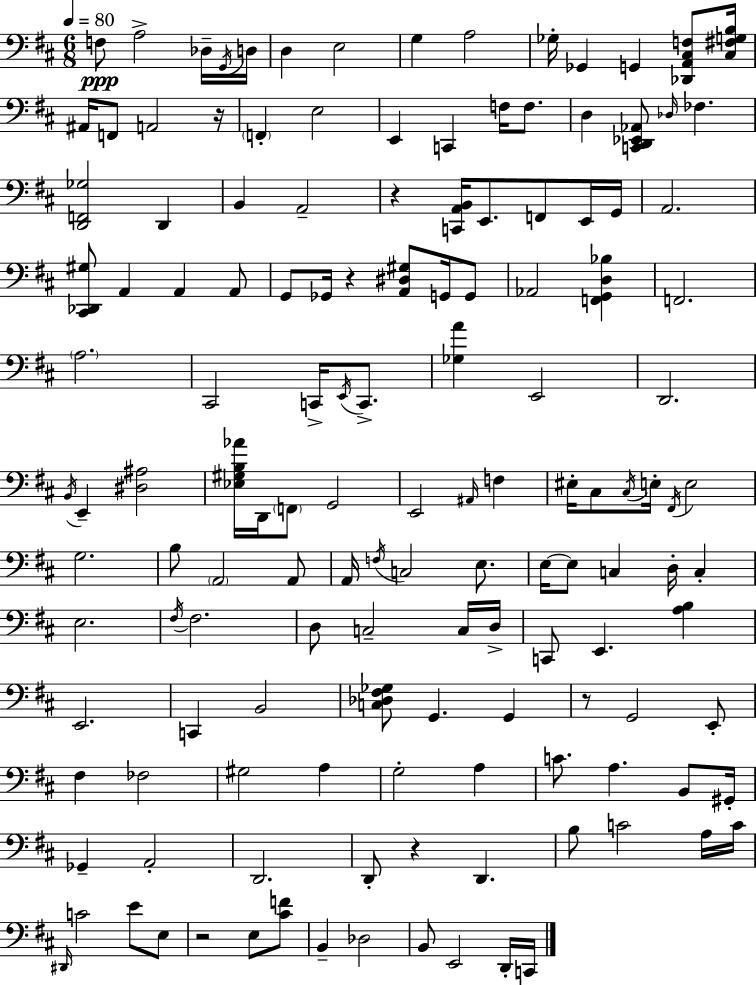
X:1
T:
M:6/8
L:1/8
Q:1/4=80
K:D clef=bass
!ppp!=F, !accent!A,4 !tenuto!_D,/2 {/G,,/2} =D,/2 | D,2 E,4 | G,2 A,4 | ._G,/2 _G,,2 =G,,2 [_D,,A,,C,=F,] [C,^F,=G,B,]/2 |
^A,,/2 =F,, =A,,4 z/2 | .=F,,2 E,4 | E,,2 =C,,2 =F,/2 =F,3/2 | D,2 [=C,,D,,_E,,_A,,] {_D,/2} _F,3 |
[D,,=F,,_G,]4 D,,2 | B,,2 !tenuto!A,,4 | z2 [=C,,A,,B,,]/2 E,,3/2 =F,, E,,/2 G,,/2 | A,,6 |
[C,,_D,,^G,] A,,2 A,,2 A,, | G,, _G,,/2 z2 [A,,^D,^G,] =G,,/2 =G,, | _A,,4 [=F,,G,,D,_B,]2 | =F,,6 |
A,6 | C,,4 !accent!=C,,/2 {/E,,/2} !accent!=C,,3/2 | [_G,A]2 E,,4 | D,,6 |
{/B,,/2} !tenuto!E,,2 [^D,^A,]4 | [_E,^G,B,_A]/2 D,,/2 =F,, =G,,4 | E,,4 {^A,,/2} =F,2 | .^E,/2 C, {/C,/2} .=E,/2 {/F,,/2} =E,4 |
G,6 | B, A,,4 A,, | A,,/2 {/=F,/2} =C,4 E,3/2 | E,/2- E, =C,2 .D,/2 .=C,2 |
E,6 | {/F,/2} F,6 | D, !tenuto!=C,4 =C,/2 !accent!D,/2 | =C,, E,,3 [A,B,]2 |
E,,6 | =C,,2 B,,4 | [=C,_D,F,_G,] =G,,3 =G,,2 | z G,,4 .E,, |
F,2 _F,4 | ^G,4 A,2 | .G,4 A,2 | =C3/2 A,3 B,, .^G,,/2 |
!tenuto!_G,,2 .A,,4 | D,,6 | .D,, z2 D,,3 | B, =C4 A,/2 =C/2 |
{^D,,/2} =C4 E E, | z4 E, [C=F] | !tenuto!B,,2 _D,4 | B,, E,,4 .D,,/2 =C,,/2 |]